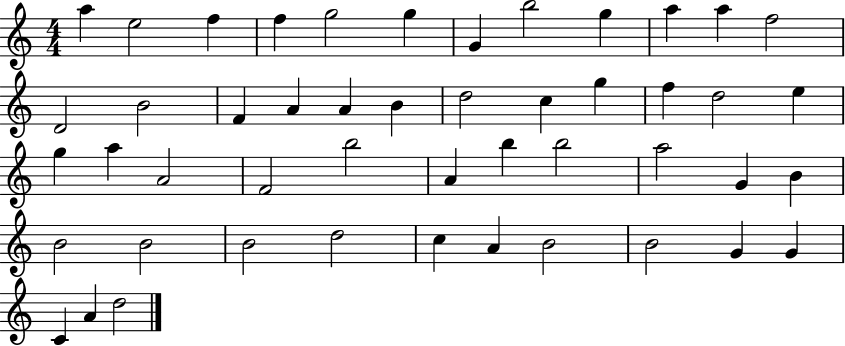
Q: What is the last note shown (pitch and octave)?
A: D5